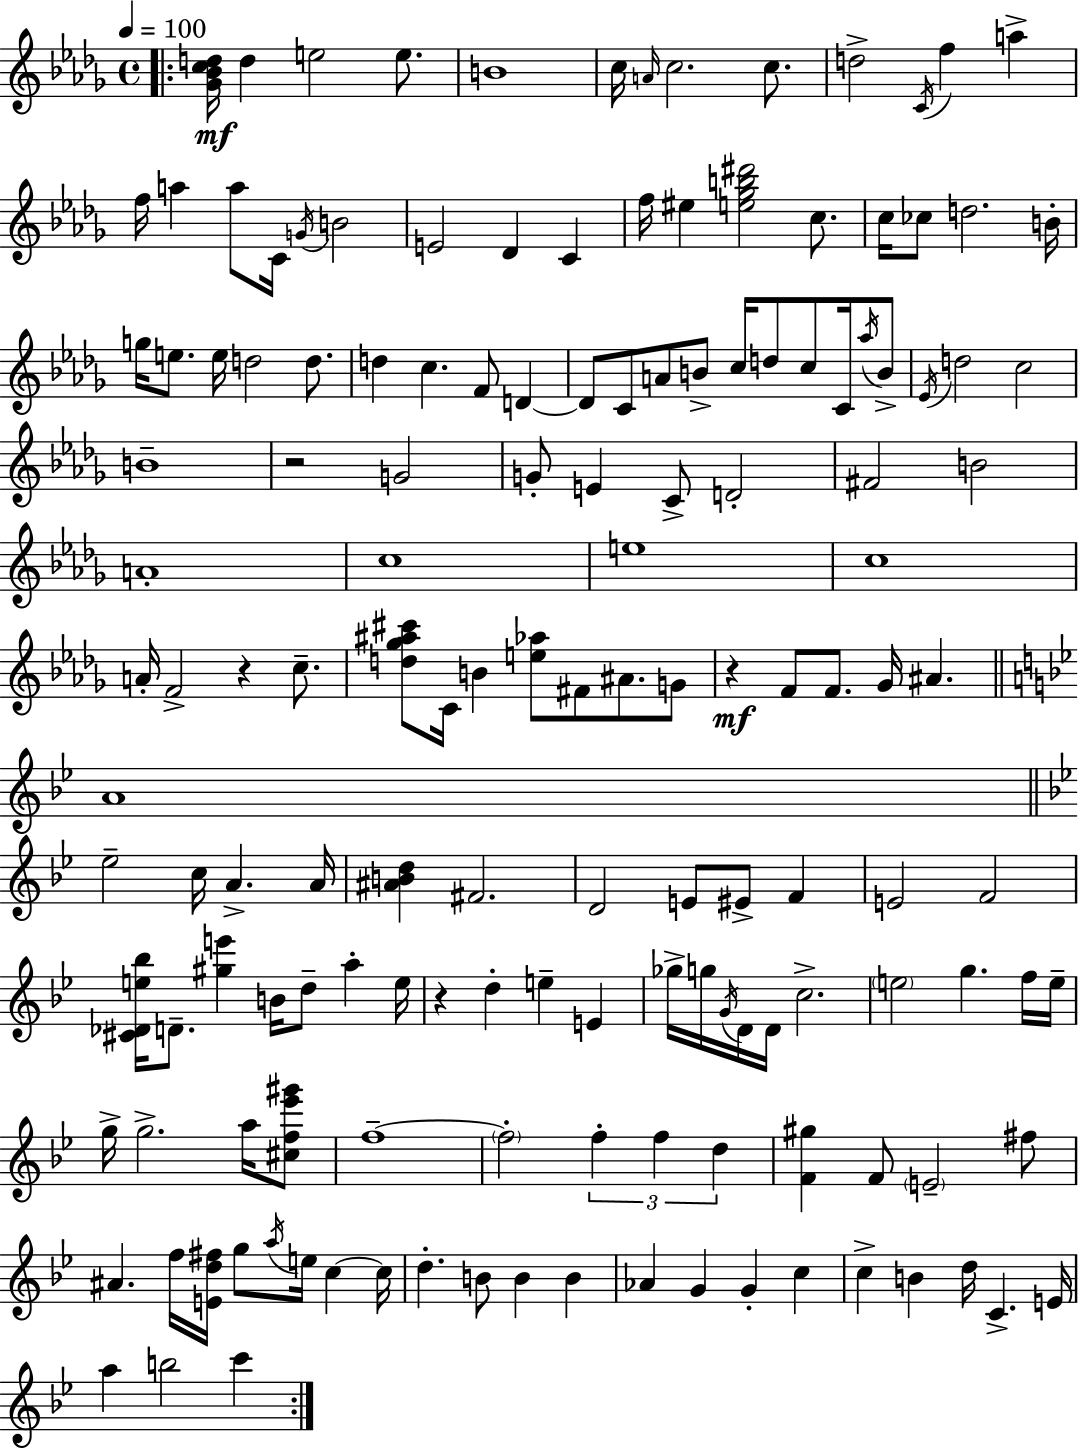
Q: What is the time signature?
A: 4/4